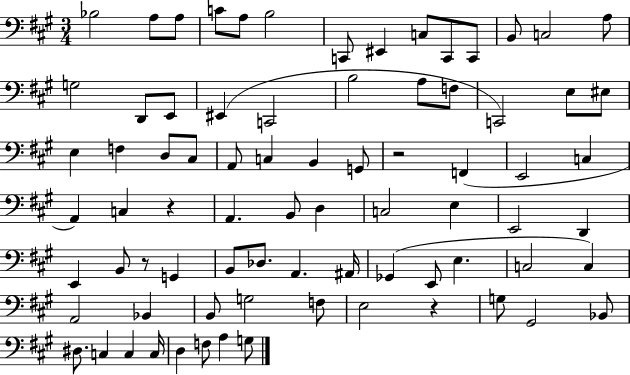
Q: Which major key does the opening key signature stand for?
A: A major